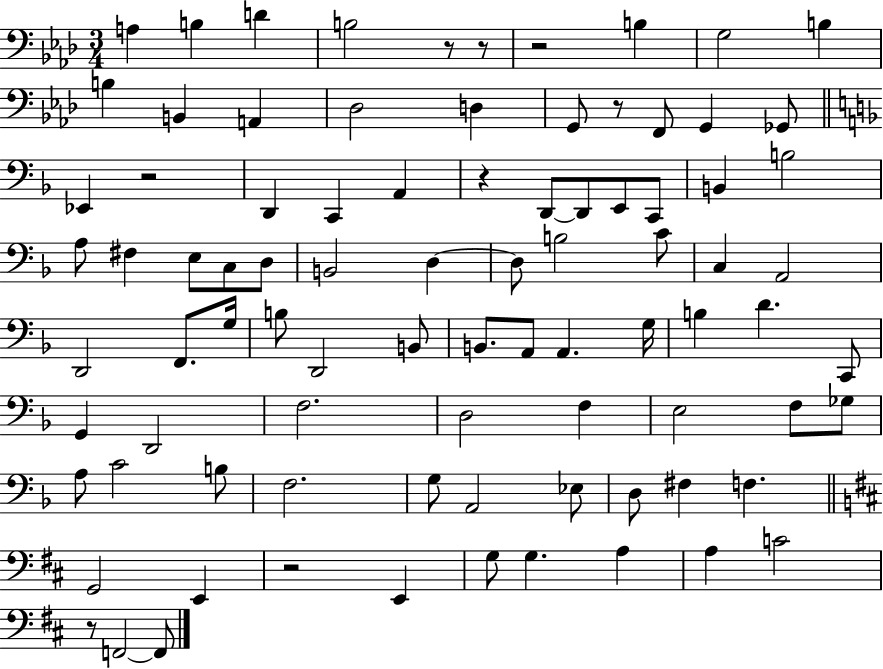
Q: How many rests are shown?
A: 8